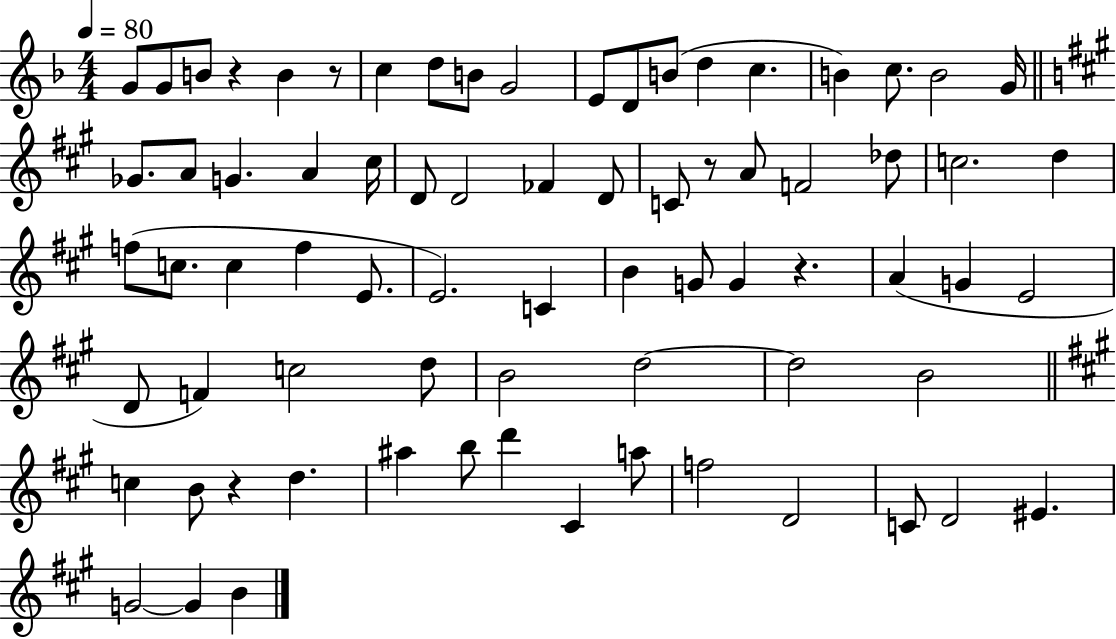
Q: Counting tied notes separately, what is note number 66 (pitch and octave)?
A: E#4